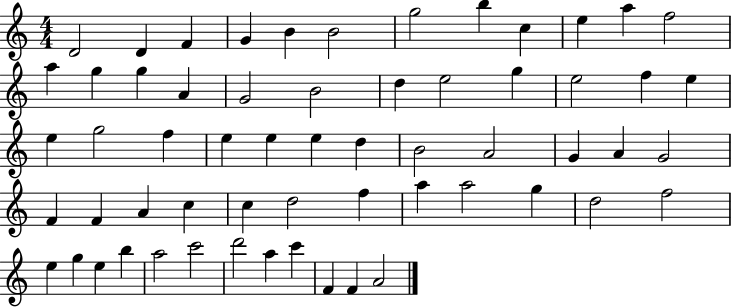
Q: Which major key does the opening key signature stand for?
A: C major